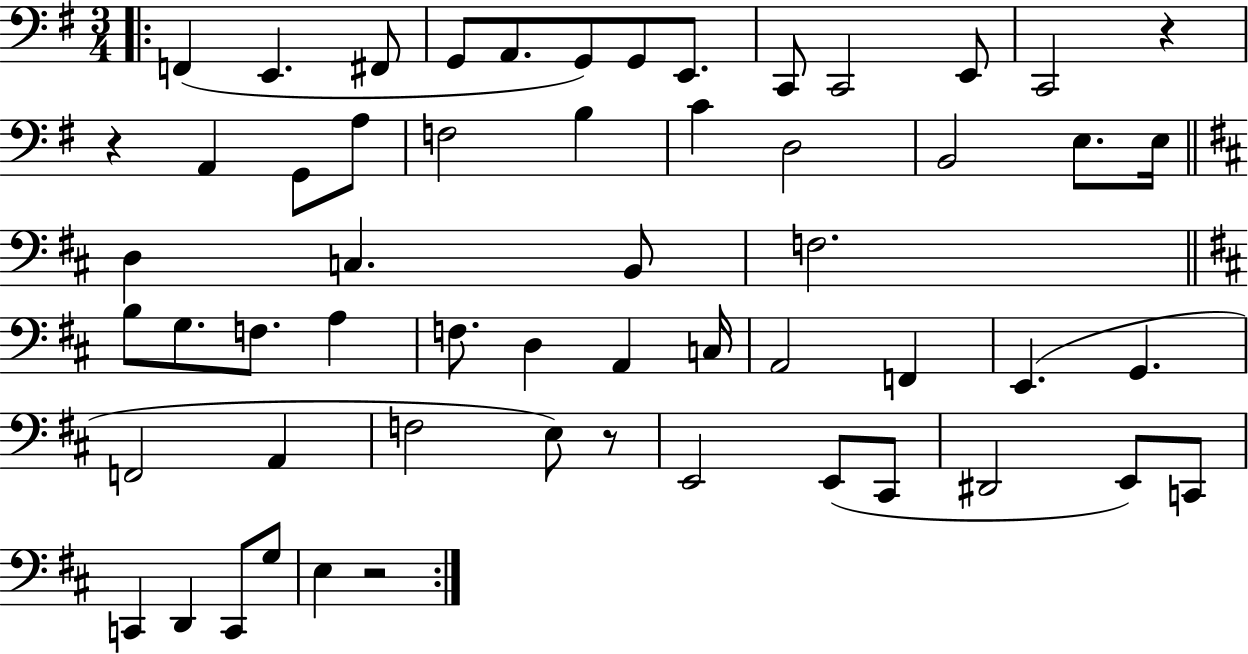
X:1
T:
M:3/4
L:1/8
K:G clef=bass
|: (=F,,2 E,,3 ^F,, | G,, A,,3/2 G,,) G,, E,,3/2 | C,, C,,4 E,, | C,,4 z2 |
z2 A,,2 G,, A, | =F,4 B,2 | C2 D,4 | B,,4 E,3/2 E,/2 ||
K:D clef=bass
D,2 =C,3 B,, | =F,6 ||
K:Bm clef=bass
B, G,3/2 =F,3/2 A,2 | =F,3/2 D,2 A,,2 =C,/2 | A,,4 =F,,2 | (E,,3 G,,3 |
=F,,4 A,,2 | =F,4 E,) z | E,,4 (E,, C,, | ^D,,4 E,,) =C,, |
=C,,2 D,,2 =C,, G, | E,2 z4 :|